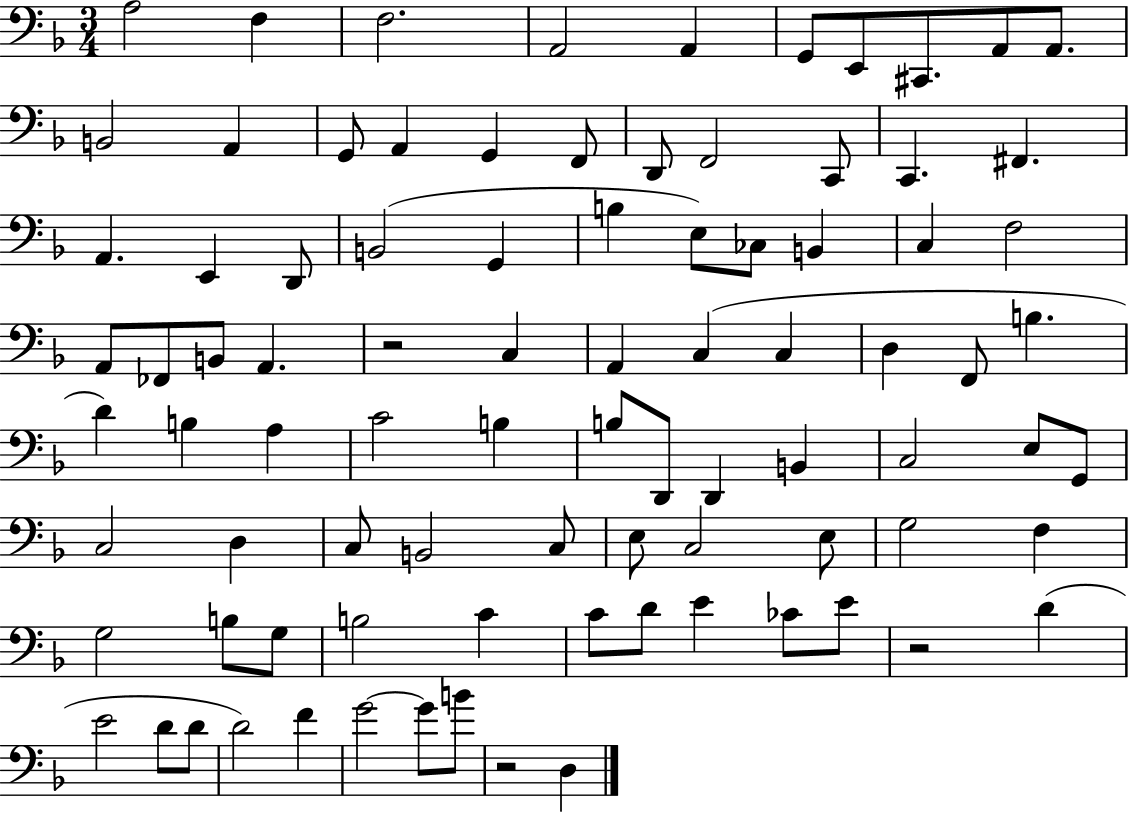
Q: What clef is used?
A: bass